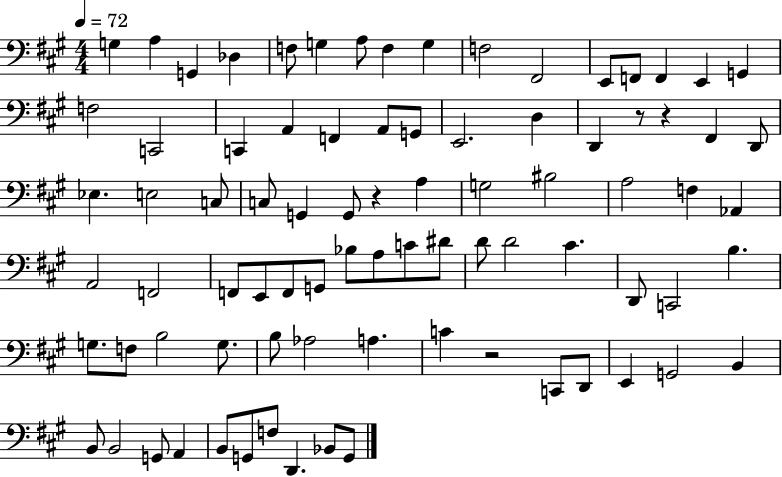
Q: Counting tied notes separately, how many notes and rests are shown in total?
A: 83